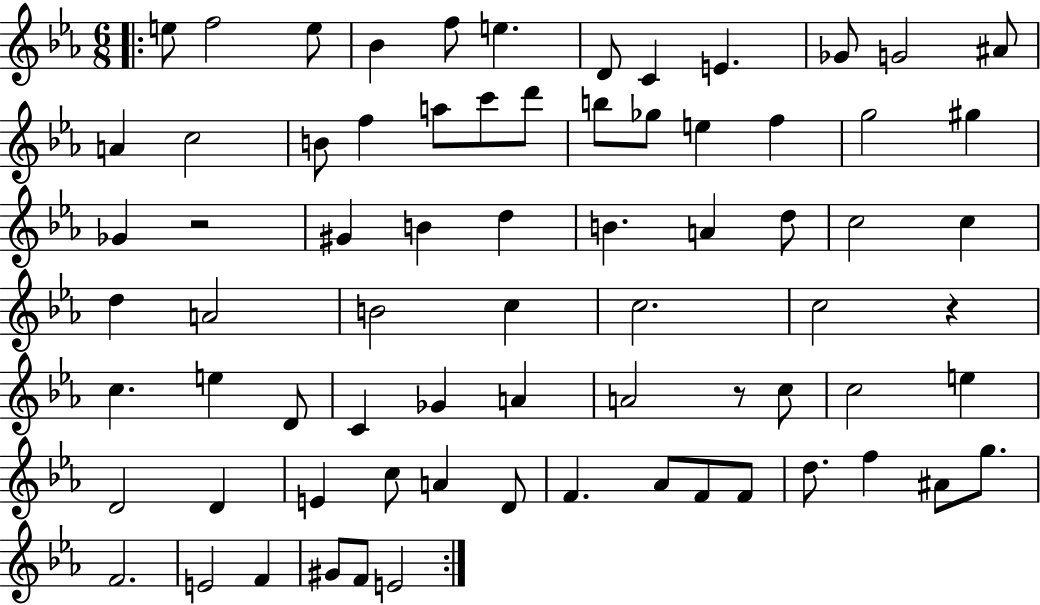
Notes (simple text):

E5/e F5/h E5/e Bb4/q F5/e E5/q. D4/e C4/q E4/q. Gb4/e G4/h A#4/e A4/q C5/h B4/e F5/q A5/e C6/e D6/e B5/e Gb5/e E5/q F5/q G5/h G#5/q Gb4/q R/h G#4/q B4/q D5/q B4/q. A4/q D5/e C5/h C5/q D5/q A4/h B4/h C5/q C5/h. C5/h R/q C5/q. E5/q D4/e C4/q Gb4/q A4/q A4/h R/e C5/e C5/h E5/q D4/h D4/q E4/q C5/e A4/q D4/e F4/q. Ab4/e F4/e F4/e D5/e. F5/q A#4/e G5/e. F4/h. E4/h F4/q G#4/e F4/e E4/h